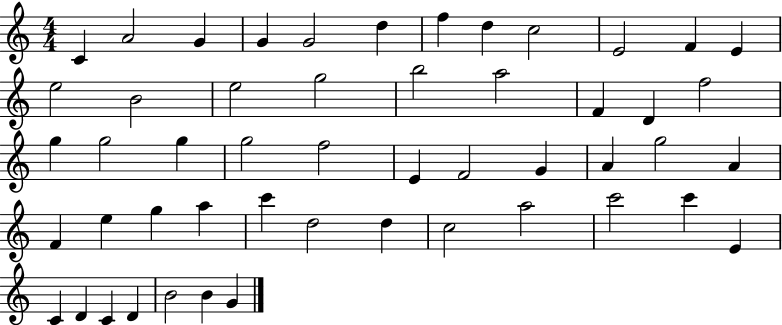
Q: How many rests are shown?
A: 0